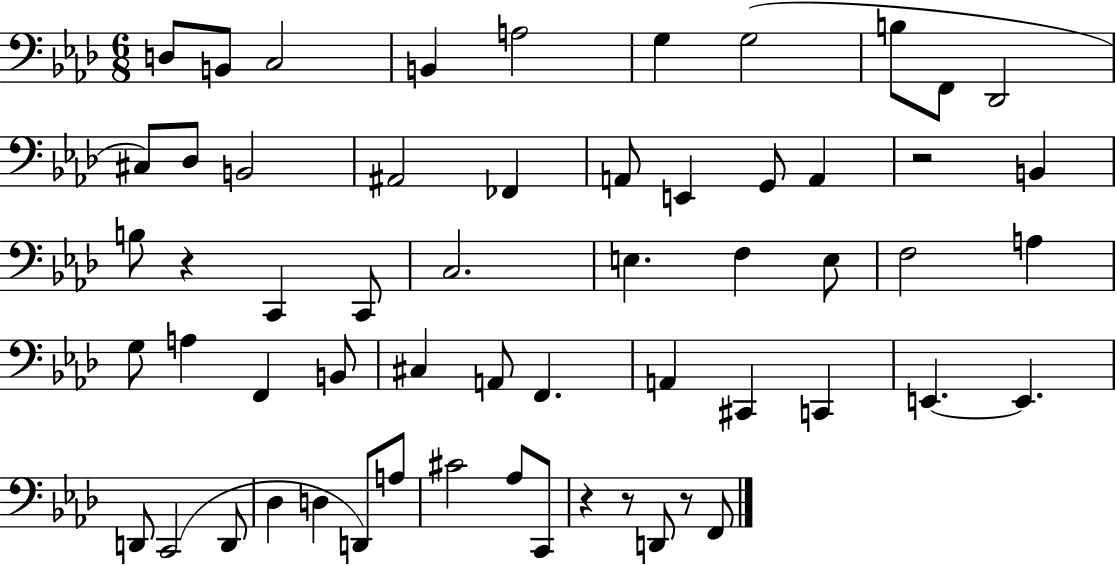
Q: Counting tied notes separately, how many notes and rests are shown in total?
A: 58